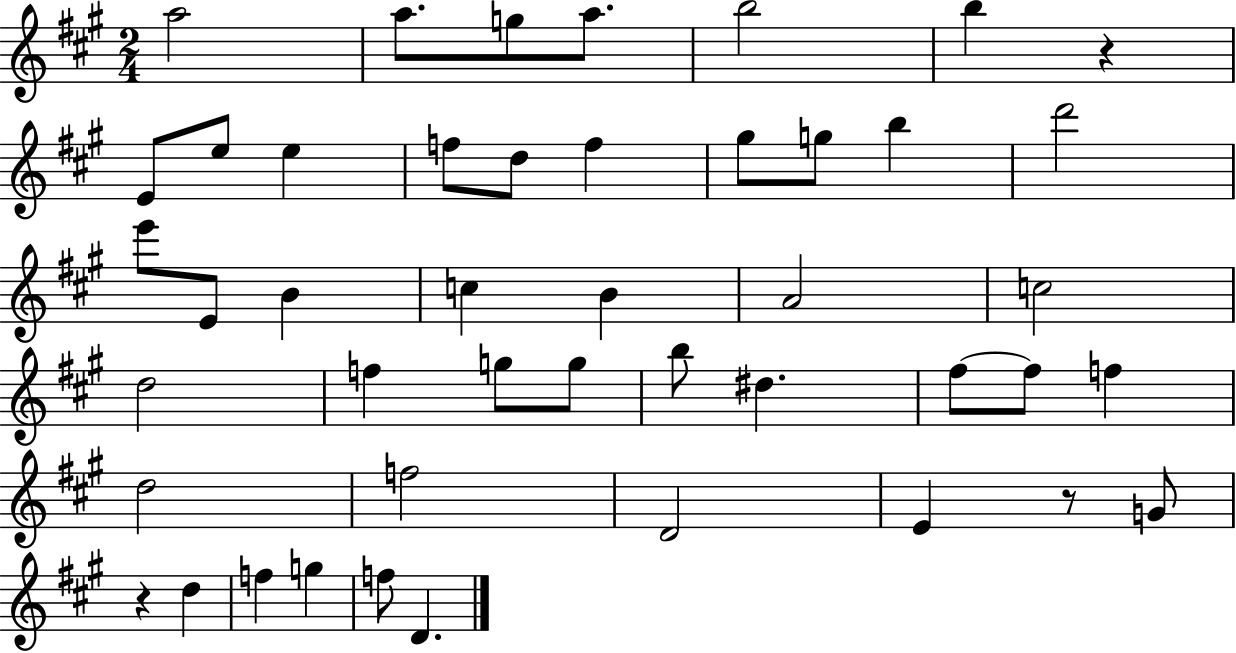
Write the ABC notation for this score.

X:1
T:
M:2/4
L:1/8
K:A
a4 | a3/2 =g a3/2 | b4 | b2 z2 |
E e e2 | =f d =f2 | g =g b2 | d'4 |
e' E B2 | =c2 B2 | A4 | =c4 |
d4 | =f2 =g =g | b ^d3 | f- f =f2 |
d4 | =f4 | D4 | E2 z =G |
z2 d2 | =f2 =g2 | =f D3 |]